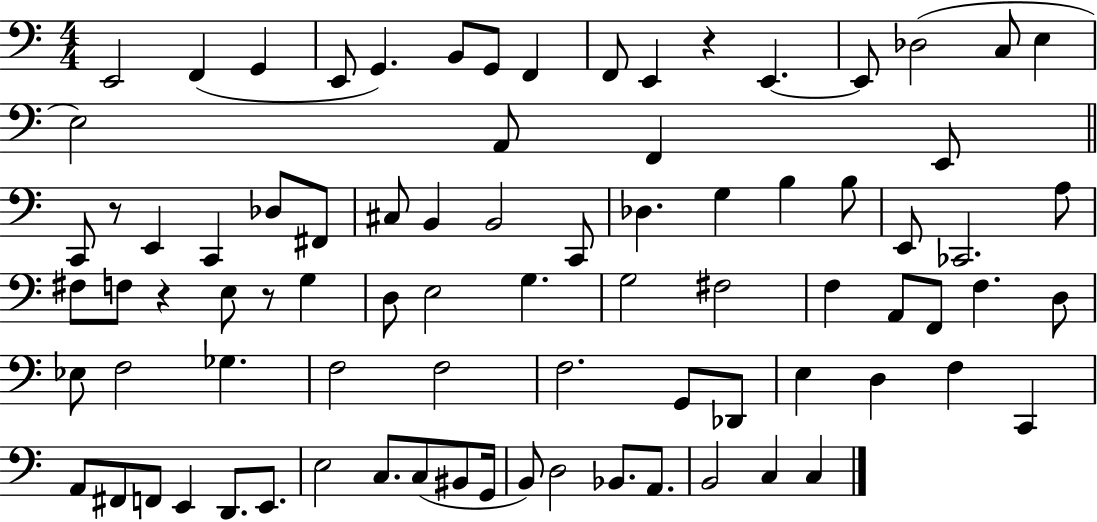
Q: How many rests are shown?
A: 4